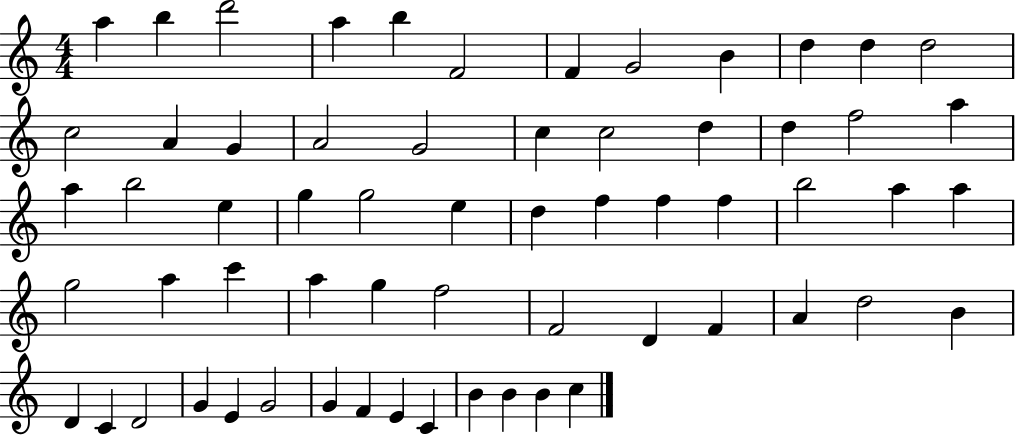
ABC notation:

X:1
T:
M:4/4
L:1/8
K:C
a2 b2 d'4 | a2 b2 F4 | F2 G4 B2 | d2 d2 d4 |
c4 A2 G2 | A4 G4 | c2 c4 d2 | d2 f4 a2 |
a2 b4 e2 | g2 g4 e2 | d2 f2 f2 f2 | b4 a2 a2 |
g4 a2 c'2 | a2 g2 f4 | F4 D2 F2 | A2 d4 B2 |
D2 C2 D4 | G2 E2 G4 | G2 F2 E2 C2 | B2 B2 B2 c2 |]